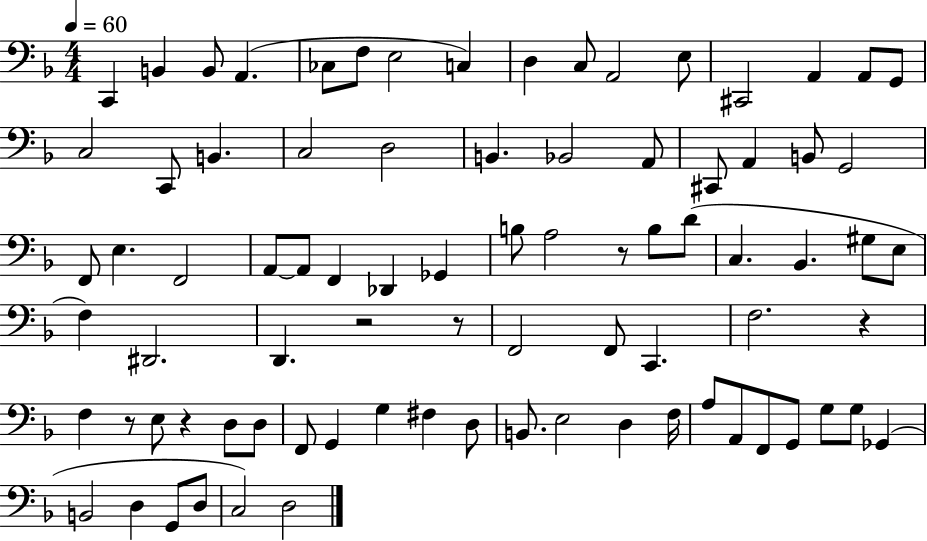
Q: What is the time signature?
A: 4/4